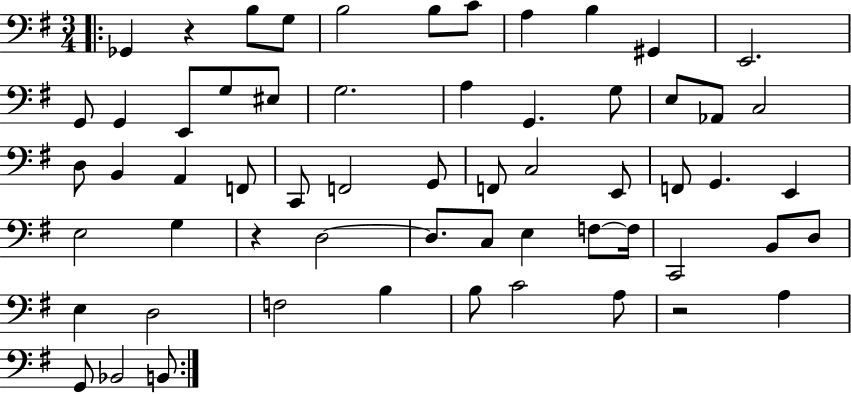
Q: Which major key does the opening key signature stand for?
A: G major